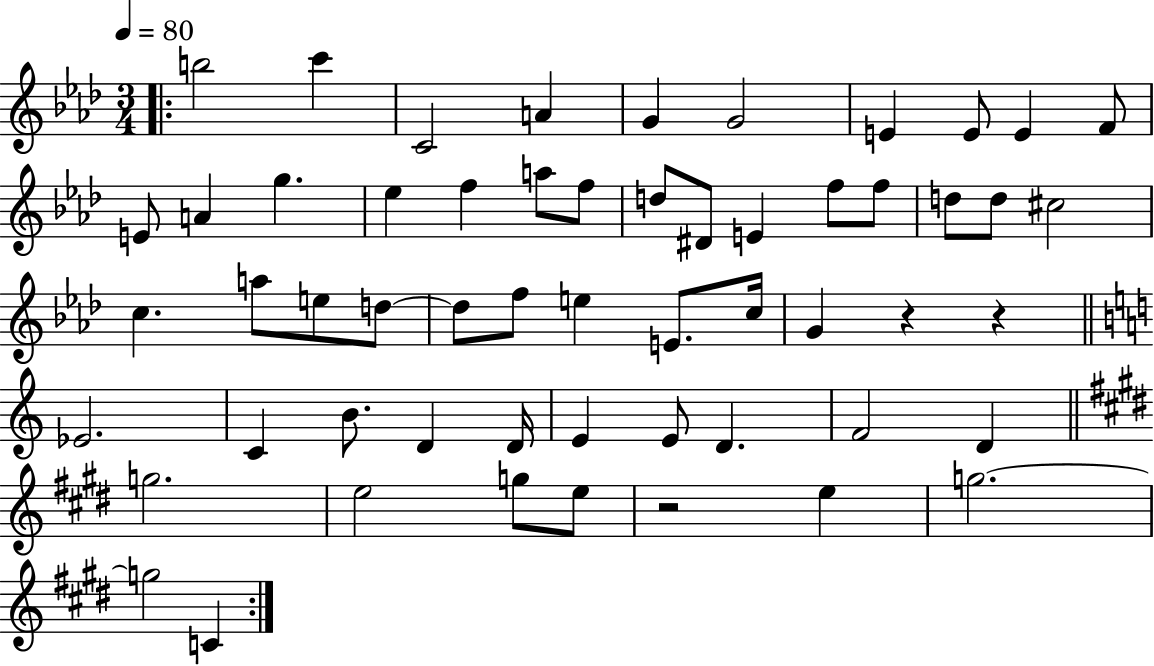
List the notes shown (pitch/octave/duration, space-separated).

B5/h C6/q C4/h A4/q G4/q G4/h E4/q E4/e E4/q F4/e E4/e A4/q G5/q. Eb5/q F5/q A5/e F5/e D5/e D#4/e E4/q F5/e F5/e D5/e D5/e C#5/h C5/q. A5/e E5/e D5/e D5/e F5/e E5/q E4/e. C5/s G4/q R/q R/q Eb4/h. C4/q B4/e. D4/q D4/s E4/q E4/e D4/q. F4/h D4/q G5/h. E5/h G5/e E5/e R/h E5/q G5/h. G5/h C4/q